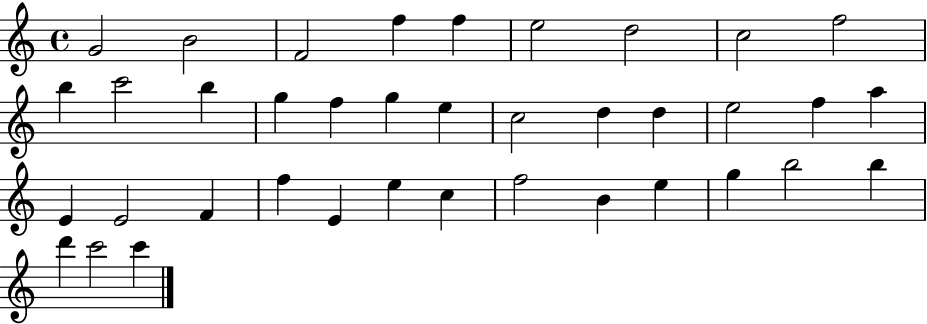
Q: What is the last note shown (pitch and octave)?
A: C6